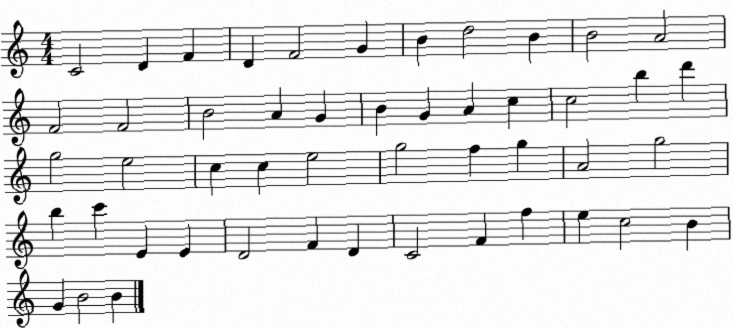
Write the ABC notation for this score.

X:1
T:
M:4/4
L:1/8
K:C
C4 D2 F2 | D2 F4 G2 | B2 d4 B2 | B4 A4 |
F4 F4 | B4 A2 G2 | B2 G2 A2 c2 | c4 b2 d'2 |
g4 e4 | c2 c2 e4 | g4 f2 g2 | A4 g4 |
b2 c'2 E2 E2 | D4 F2 D2 | C4 F2 f2 | e2 c4 B2 |
G2 B4 B2 |]